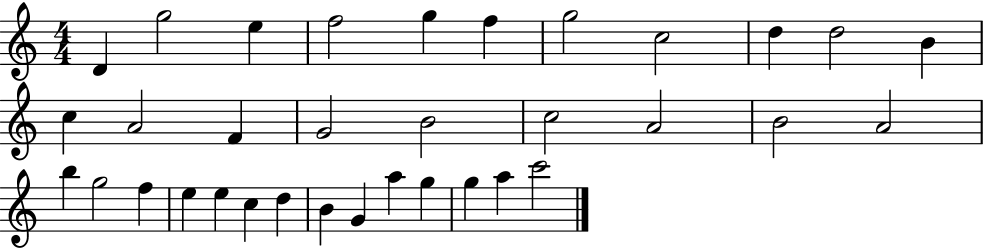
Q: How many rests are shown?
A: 0